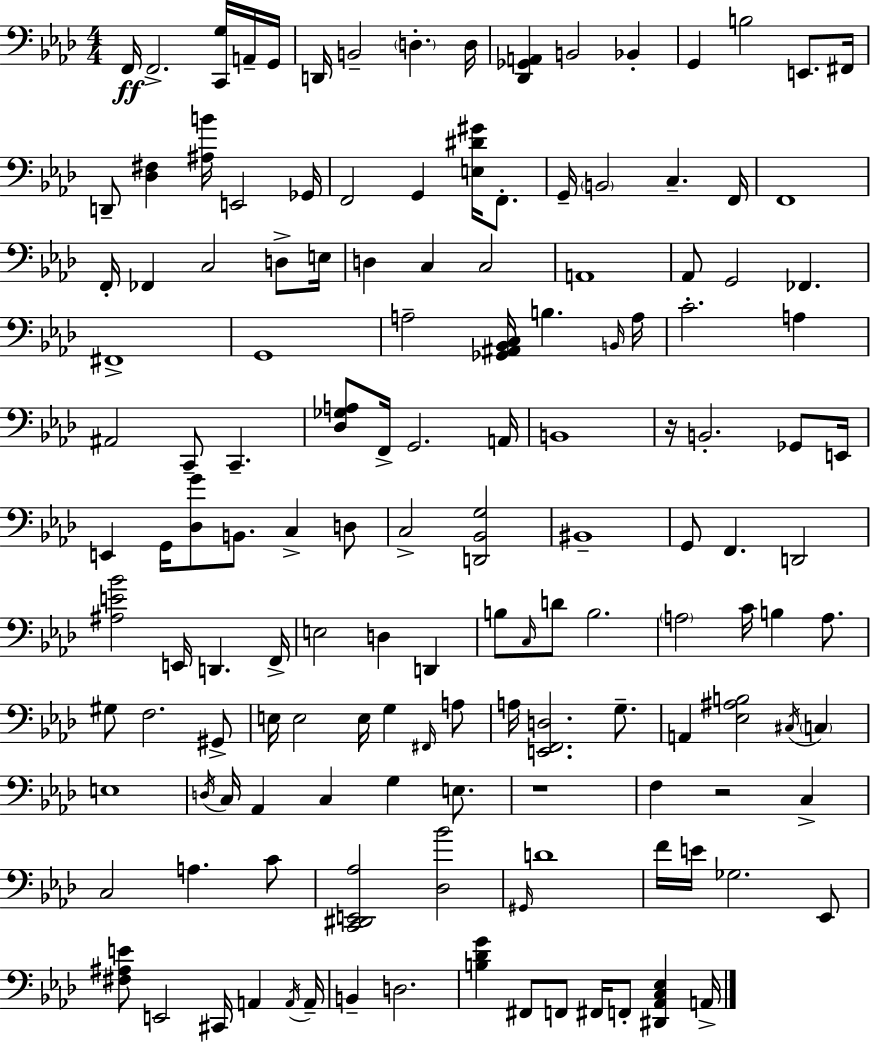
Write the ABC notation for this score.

X:1
T:
M:4/4
L:1/8
K:Ab clef=bass
!ff!F,,/2 !accent!F,,6 [C,,G,]/2 !tenuto!=A,,/2 G,,/2 | =D,,/2 !tenuto!=B,,4 .=D,3 =D,/2 | [D,,_G,,=A,,]2 =B,,4 ._B,,2 | G,,2 =B,4 =E,,3/2 ^F,,/2 |
!tenuto!=D,, [_D,^F,]2 [^A,=B]/2 =E,,4 _G,,/2 | F,,4 G,,2 [=E,^D^G]/2 .F,,3/2 | !tenuto!G,,/2 =B,,4 !tenuto!C,3 F,,/2 | F,,8 |
.F,,/2 _F,,2 C,4 !accent!=D, =E,/2 | =D,2 C,2 C,4 | =A,,8 | A,, G,,4 _F,,3 |
!accent!^F,,8 | G,,8 | !tenuto!=A,4 [_G,,^A,,B,,C,]/2 =B,3 {=B,,/2} =A,/2 | .C6 =A,2 |
^A,,4 !tenuto!C,, !tenuto!C,,3 | [D,_G,=A,] !accent!F,,/2 =G,,6 =A,,/2 | =B,,8 | z/2 .=B,,6 _G,, =E,,/2 |
=E,,2 G,,/2 [D,G] =B,,3/2 !accent!C,2 =D, | !accent!C,4 [=D,,B,,G,]4 | !tenuto!^B,,8 | G,, F,,3 =D,,4 |
[^A,=EB]4 =E,,/2 =D,,3 !accent!F,,/2 | =E,4 =D,2 =D,,2 | =B, {C,/2} =D =B,6 | =A,4 C/2 =B,2 =A,3/2 |
^G, F,6 !accent!^G,, | =E,/2 =E,4 =E,/2 G,2 {^F,,/2} =A, | =A,/2 [=E,,F,,=D,]6 !tenuto!G,3/2 | =A,,2 [E,^A,=B,]4 {/^C,/2} =C,2 |
=E,8 | {/=D,/2} C,/2 A,,2 C,2 G,2 =E,3/2 | z8 | F,2 z4 !accent!C,2 |
C,4 =A,3 C | [C,,^D,,=E,,A,]4 [_D,B]4 | {^G,,/2} =D8 | F/2 =E/2 _G,6 _E,, |
[^F,^A,=E] =E,,4 ^C,,/2 =A,,2 {/=A,,/2} !tenuto!=A,,/2 | !tenuto!=B,,2 =D,6 | [=B,DG]2 ^F,, =F,, ^F,,/2 .=F,, [^D,,A,,C,E,]2 !accent!=A,,/2 |]